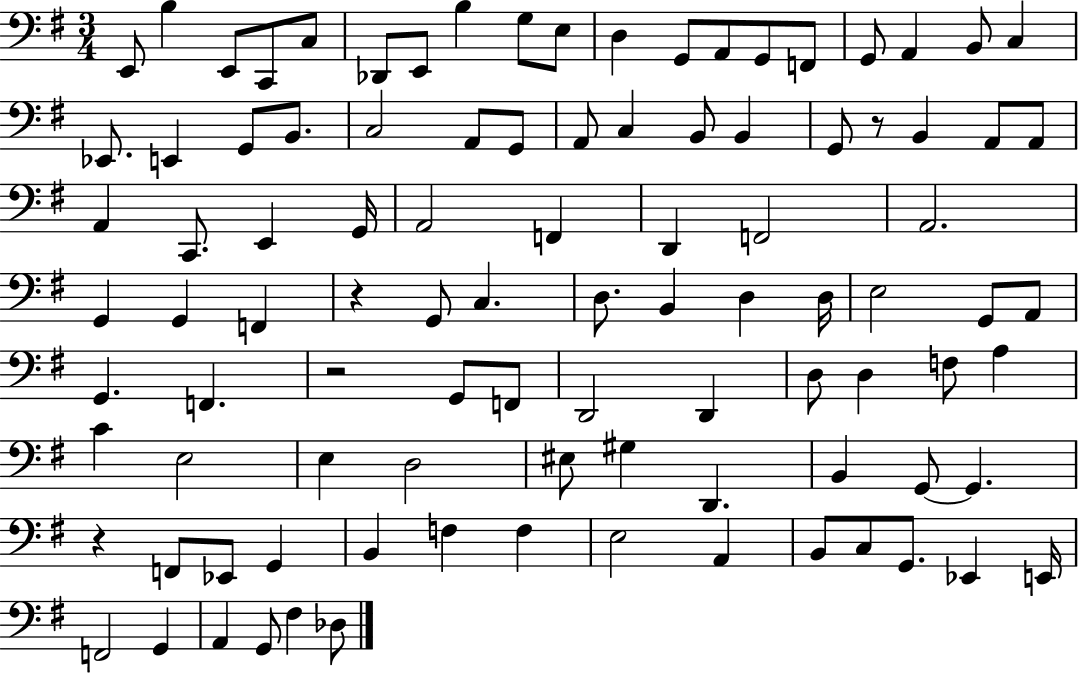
X:1
T:
M:3/4
L:1/8
K:G clef=bass
E,, B,2 E,, C,, C, | _D,, E,, B,2 G, E, | D,2 G,, A,, G,, =F,, | G,, A,,2 B,, C,2 |
_E,,3/2 =E,,2 G,, B,,3/2 | C,4 A,, G,, | A,, C,2 B,, B,,2 | G,, z B,,2 A,, A,, |
A,,2 C,,3/2 E,,2 G,,/2 | A,,4 =F,,2 | D,,2 =F,,4 | A,,6 |
G,,2 G,,2 =F,,2 | z2 G,, C,3 | D,3/2 B,,2 D,2 D,/2 | E,4 G,, A,, |
G,,3 =F,,3 | z4 G,, =F,, | D,,4 D,,2 | D, D,2 =F, A,2 |
C2 E,4 | E,2 D,4 | ^E, ^G,2 D,,3 | B,,2 G,,- G,,3 |
z2 =F,, _E,, G,,2 | B,,2 =F,2 =F,2 | E,4 A,,2 | B,, C, G,,3/2 _E,,2 =E,,/2 |
=F,,4 G,,2 | A,,2 G,, F,2 _D, |]